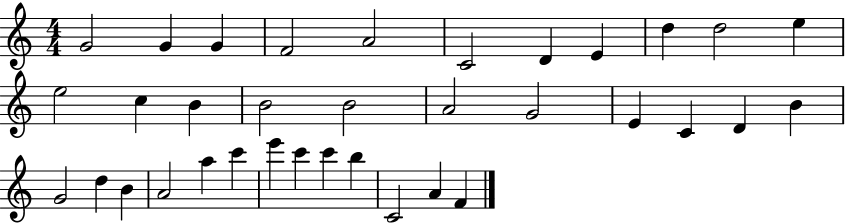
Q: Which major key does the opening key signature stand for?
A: C major